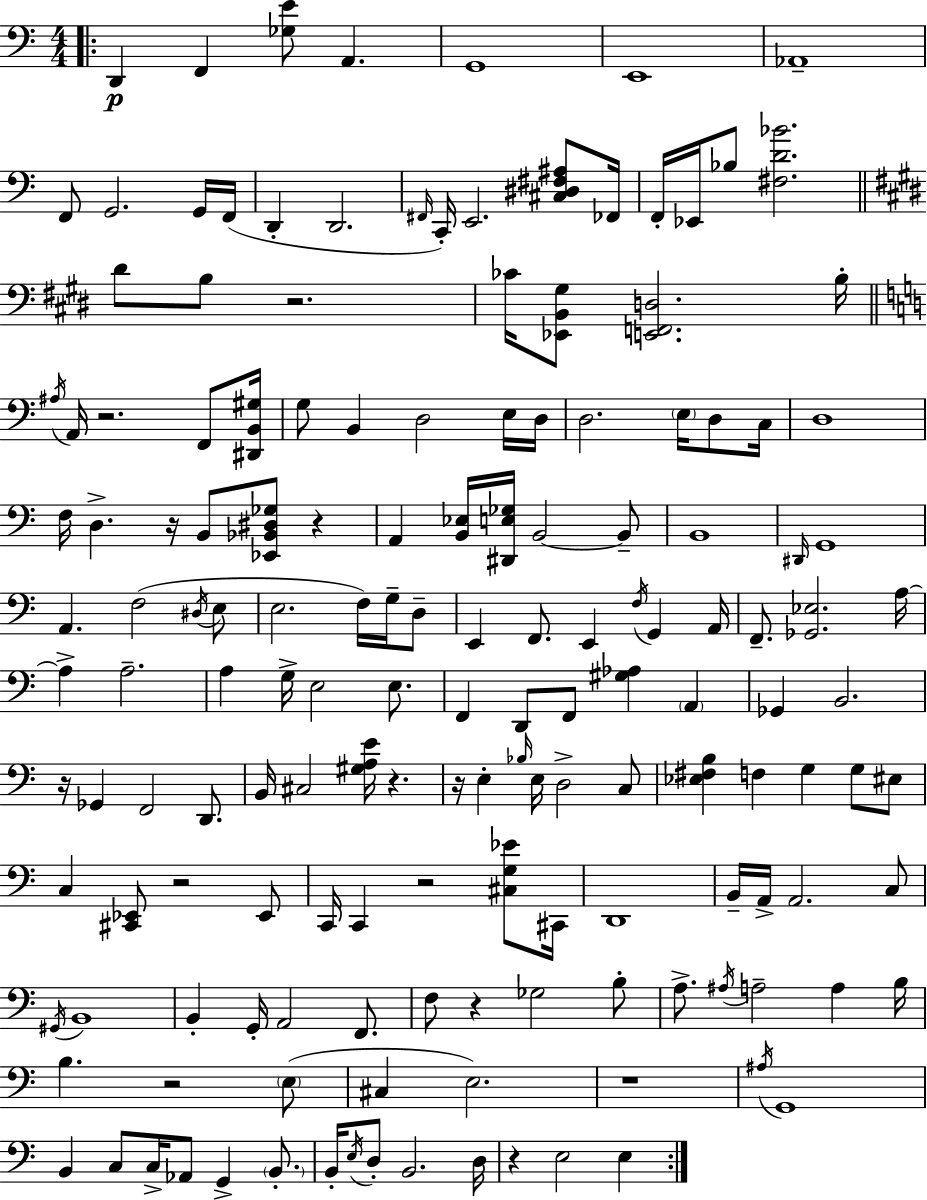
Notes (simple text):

D2/q F2/q [Gb3,E4]/e A2/q. G2/w E2/w Ab2/w F2/e G2/h. G2/s F2/s D2/q D2/h. {F#2/s} C2/s E2/h. [C#3,D#3,F#3,A#3]/e Fb2/s F2/s Eb2/s Bb3/e [F#3,D4,Bb4]/h. D#4/e B3/e R/h. Cb4/s [Eb2,B2,G#3]/e [E2,F2,D3]/h. B3/s {A#3/s} A2/s R/h. F2/e [D#2,B2,G#3]/s G3/e B2/q D3/h E3/s D3/s D3/h. E3/s D3/e C3/s D3/w F3/s D3/q. R/s B2/e [Eb2,Bb2,D#3,Gb3]/e R/q A2/q [B2,Eb3]/s [D#2,E3,Gb3]/s B2/h B2/e B2/w {D#2/s} G2/w A2/q. F3/h {D#3/s} E3/e E3/h. F3/s G3/s D3/e E2/q F2/e. E2/q {F3/s} G2/q A2/s F2/e. [Gb2,Eb3]/h. A3/s A3/q A3/h. A3/q G3/s E3/h E3/e. F2/q D2/e F2/e [G#3,Ab3]/q A2/q Gb2/q B2/h. R/s Gb2/q F2/h D2/e. B2/s C#3/h [G#3,A3,E4]/s R/q. R/s E3/q {Bb3/s} E3/s D3/h C3/e [Eb3,F#3,B3]/q F3/q G3/q G3/e E#3/e C3/q [C#2,Eb2]/e R/h Eb2/e C2/s C2/q R/h [C#3,G3,Eb4]/e C#2/s D2/w B2/s A2/s A2/h. C3/e {G#2/s} B2/w B2/q G2/s A2/h F2/e. F3/e R/q Gb3/h B3/e A3/e. {A#3/s} A3/h A3/q B3/s B3/q. R/h E3/e C#3/q E3/h. R/w {A#3/s} G2/w B2/q C3/e C3/s Ab2/e G2/q B2/e. B2/s {E3/s} D3/e B2/h. D3/s R/q E3/h E3/q